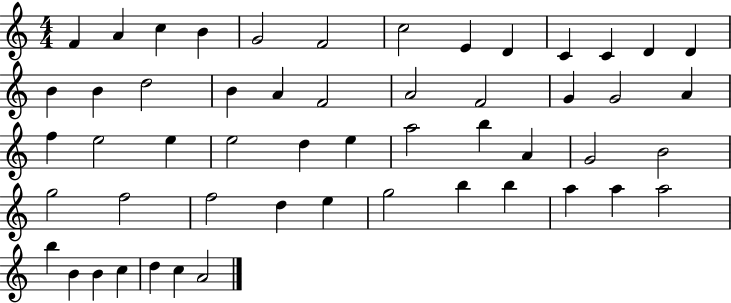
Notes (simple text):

F4/q A4/q C5/q B4/q G4/h F4/h C5/h E4/q D4/q C4/q C4/q D4/q D4/q B4/q B4/q D5/h B4/q A4/q F4/h A4/h F4/h G4/q G4/h A4/q F5/q E5/h E5/q E5/h D5/q E5/q A5/h B5/q A4/q G4/h B4/h G5/h F5/h F5/h D5/q E5/q G5/h B5/q B5/q A5/q A5/q A5/h B5/q B4/q B4/q C5/q D5/q C5/q A4/h